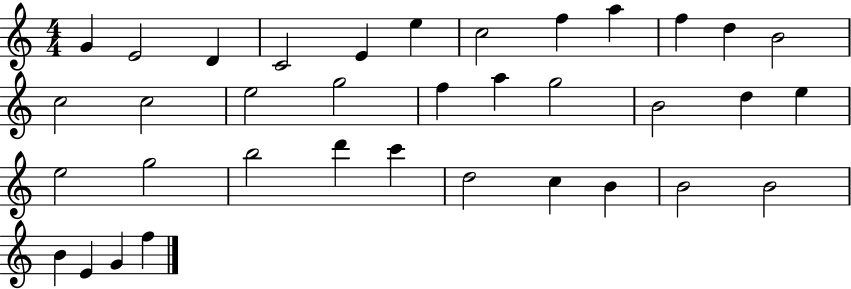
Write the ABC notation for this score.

X:1
T:
M:4/4
L:1/8
K:C
G2 E4 D2 | C4 E2 e2 | c4 f2 a2 | f2 d2 B4 |
c4 c4 | e4 g4 | f2 a2 g4 | B4 d2 e2 |
e4 g4 | b4 d'2 c'2 | d4 c2 B2 | B4 B4 |
B2 E2 G2 f2 |]